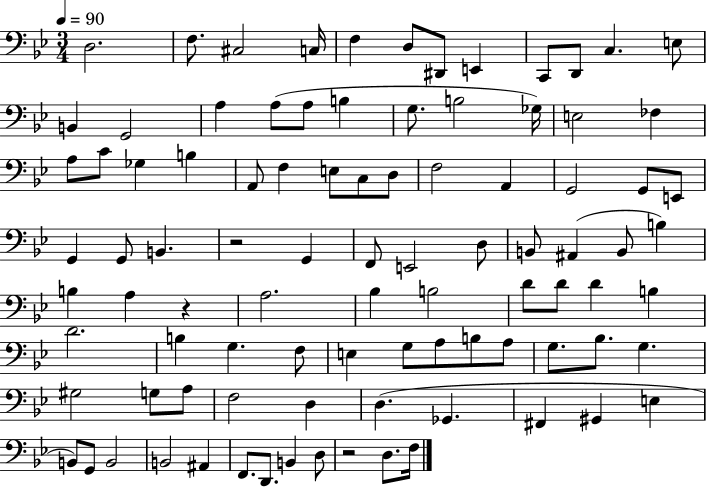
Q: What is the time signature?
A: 3/4